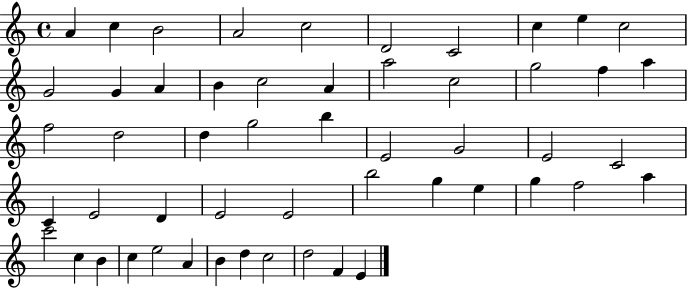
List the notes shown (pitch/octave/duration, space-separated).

A4/q C5/q B4/h A4/h C5/h D4/h C4/h C5/q E5/q C5/h G4/h G4/q A4/q B4/q C5/h A4/q A5/h C5/h G5/h F5/q A5/q F5/h D5/h D5/q G5/h B5/q E4/h G4/h E4/h C4/h C4/q E4/h D4/q E4/h E4/h B5/h G5/q E5/q G5/q F5/h A5/q C6/h C5/q B4/q C5/q E5/h A4/q B4/q D5/q C5/h D5/h F4/q E4/q